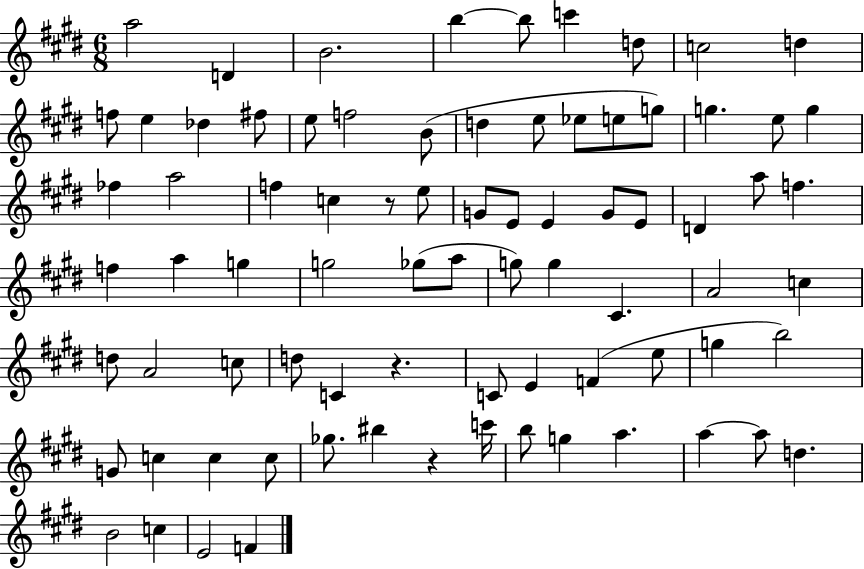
{
  \clef treble
  \numericTimeSignature
  \time 6/8
  \key e \major
  a''2 d'4 | b'2. | b''4~ b''8 c'''4 d''8 | c''2 d''4 | \break f''8 e''4 des''4 fis''8 | e''8 f''2 b'8( | d''4 e''8 ees''8 e''8 g''8) | g''4. e''8 g''4 | \break fes''4 a''2 | f''4 c''4 r8 e''8 | g'8 e'8 e'4 g'8 e'8 | d'4 a''8 f''4. | \break f''4 a''4 g''4 | g''2 ges''8( a''8 | g''8) g''4 cis'4. | a'2 c''4 | \break d''8 a'2 c''8 | d''8 c'4 r4. | c'8 e'4 f'4( e''8 | g''4 b''2) | \break g'8 c''4 c''4 c''8 | ges''8. bis''4 r4 c'''16 | b''8 g''4 a''4. | a''4~ a''8 d''4. | \break b'2 c''4 | e'2 f'4 | \bar "|."
}